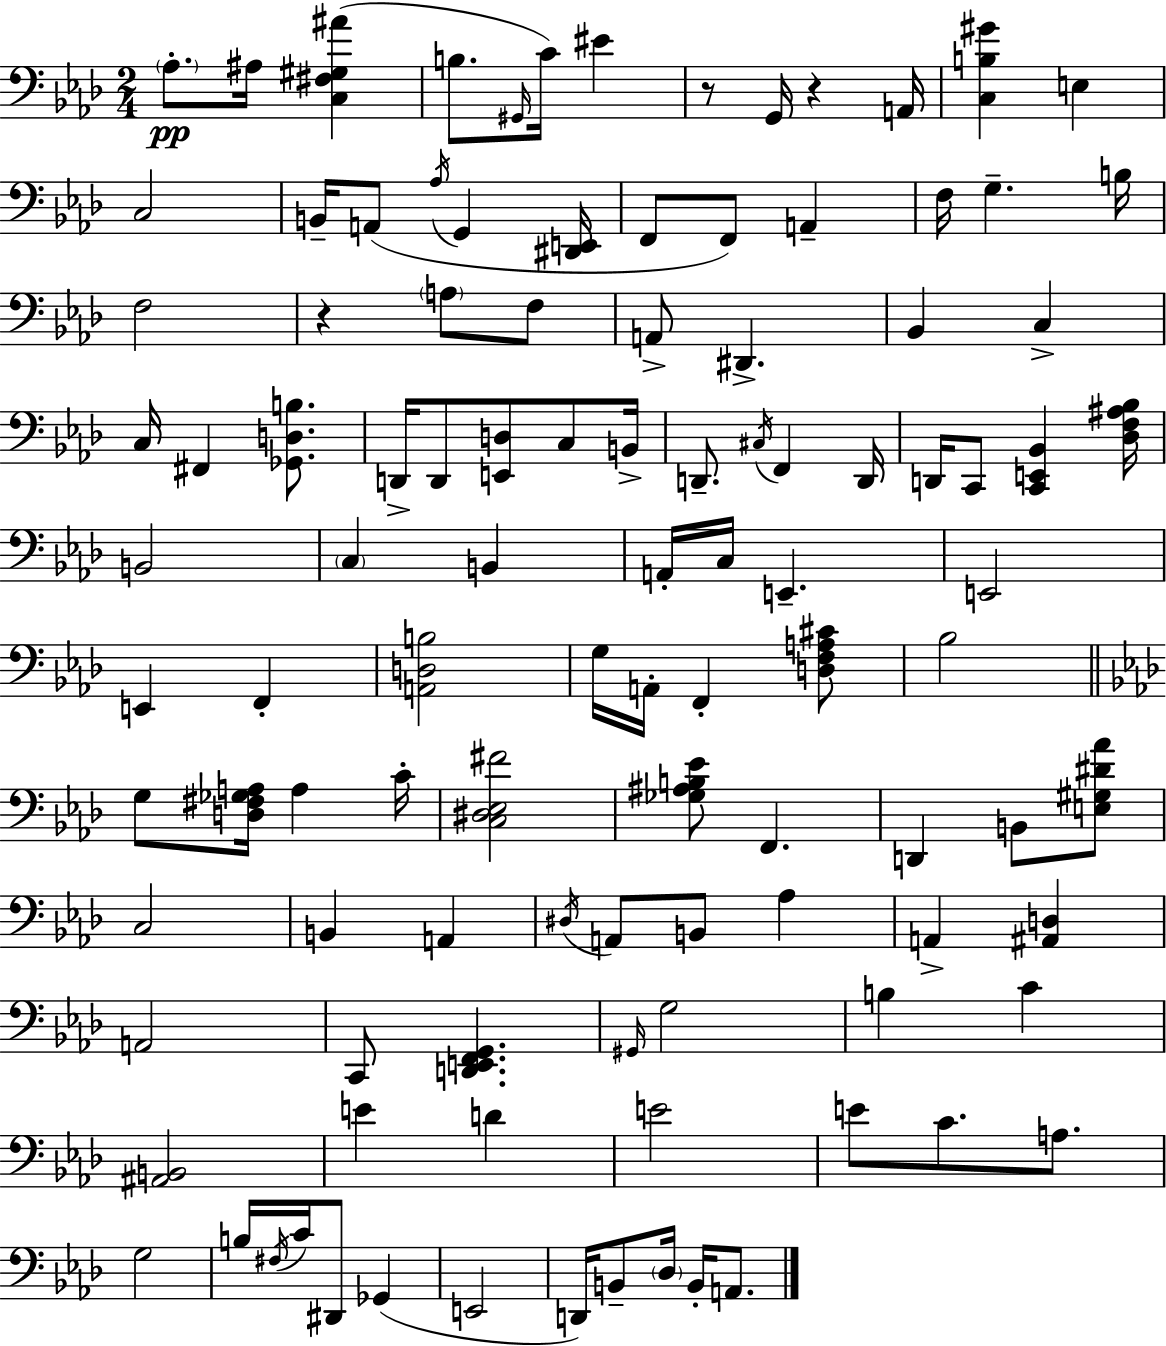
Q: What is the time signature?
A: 2/4